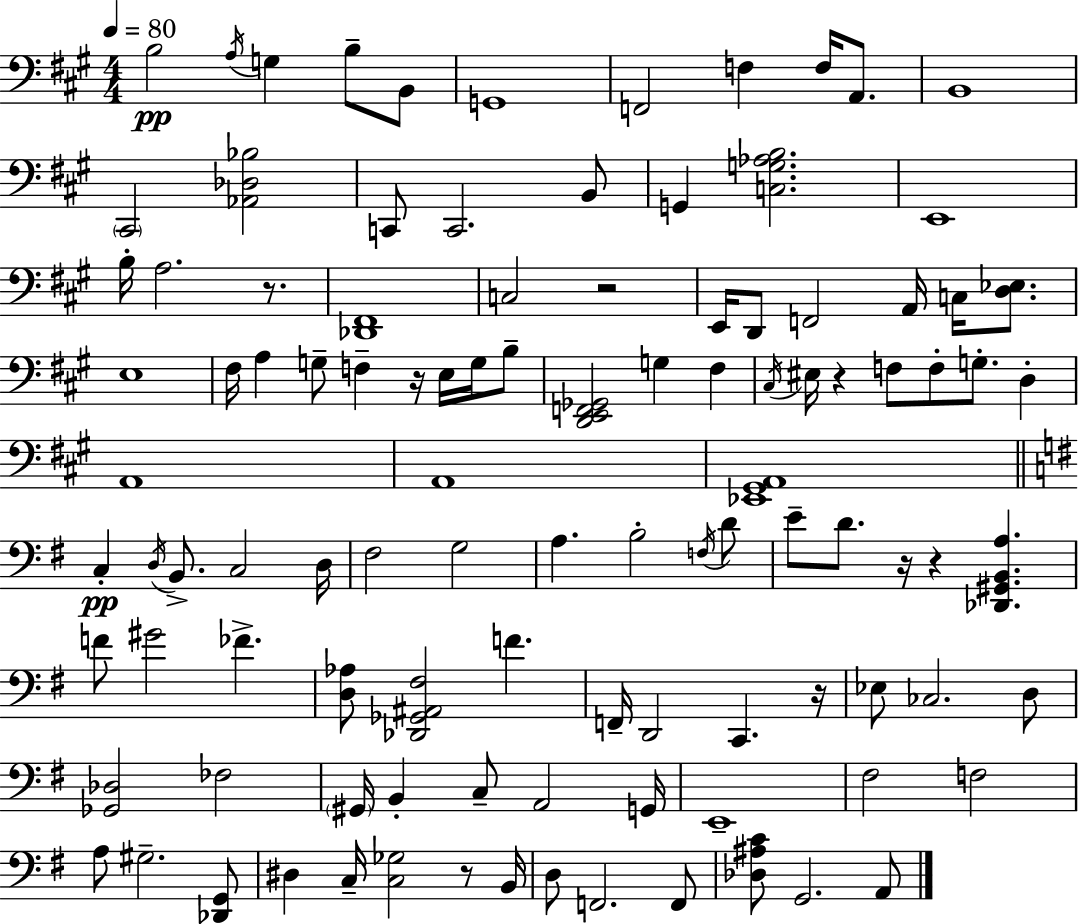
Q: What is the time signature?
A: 4/4